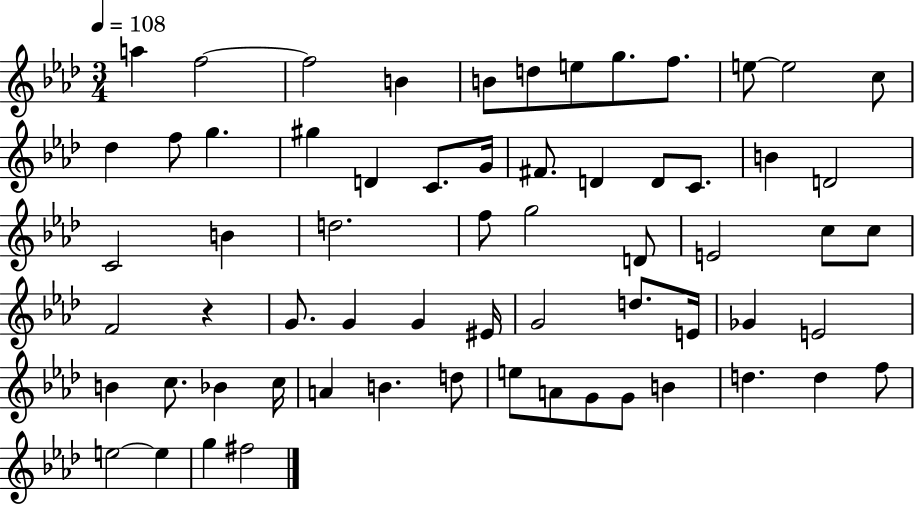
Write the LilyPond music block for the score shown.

{
  \clef treble
  \numericTimeSignature
  \time 3/4
  \key aes \major
  \tempo 4 = 108
  a''4 f''2~ | f''2 b'4 | b'8 d''8 e''8 g''8. f''8. | e''8~ e''2 c''8 | \break des''4 f''8 g''4. | gis''4 d'4 c'8. g'16 | fis'8. d'4 d'8 c'8. | b'4 d'2 | \break c'2 b'4 | d''2. | f''8 g''2 d'8 | e'2 c''8 c''8 | \break f'2 r4 | g'8. g'4 g'4 eis'16 | g'2 d''8. e'16 | ges'4 e'2 | \break b'4 c''8. bes'4 c''16 | a'4 b'4. d''8 | e''8 a'8 g'8 g'8 b'4 | d''4. d''4 f''8 | \break e''2~ e''4 | g''4 fis''2 | \bar "|."
}